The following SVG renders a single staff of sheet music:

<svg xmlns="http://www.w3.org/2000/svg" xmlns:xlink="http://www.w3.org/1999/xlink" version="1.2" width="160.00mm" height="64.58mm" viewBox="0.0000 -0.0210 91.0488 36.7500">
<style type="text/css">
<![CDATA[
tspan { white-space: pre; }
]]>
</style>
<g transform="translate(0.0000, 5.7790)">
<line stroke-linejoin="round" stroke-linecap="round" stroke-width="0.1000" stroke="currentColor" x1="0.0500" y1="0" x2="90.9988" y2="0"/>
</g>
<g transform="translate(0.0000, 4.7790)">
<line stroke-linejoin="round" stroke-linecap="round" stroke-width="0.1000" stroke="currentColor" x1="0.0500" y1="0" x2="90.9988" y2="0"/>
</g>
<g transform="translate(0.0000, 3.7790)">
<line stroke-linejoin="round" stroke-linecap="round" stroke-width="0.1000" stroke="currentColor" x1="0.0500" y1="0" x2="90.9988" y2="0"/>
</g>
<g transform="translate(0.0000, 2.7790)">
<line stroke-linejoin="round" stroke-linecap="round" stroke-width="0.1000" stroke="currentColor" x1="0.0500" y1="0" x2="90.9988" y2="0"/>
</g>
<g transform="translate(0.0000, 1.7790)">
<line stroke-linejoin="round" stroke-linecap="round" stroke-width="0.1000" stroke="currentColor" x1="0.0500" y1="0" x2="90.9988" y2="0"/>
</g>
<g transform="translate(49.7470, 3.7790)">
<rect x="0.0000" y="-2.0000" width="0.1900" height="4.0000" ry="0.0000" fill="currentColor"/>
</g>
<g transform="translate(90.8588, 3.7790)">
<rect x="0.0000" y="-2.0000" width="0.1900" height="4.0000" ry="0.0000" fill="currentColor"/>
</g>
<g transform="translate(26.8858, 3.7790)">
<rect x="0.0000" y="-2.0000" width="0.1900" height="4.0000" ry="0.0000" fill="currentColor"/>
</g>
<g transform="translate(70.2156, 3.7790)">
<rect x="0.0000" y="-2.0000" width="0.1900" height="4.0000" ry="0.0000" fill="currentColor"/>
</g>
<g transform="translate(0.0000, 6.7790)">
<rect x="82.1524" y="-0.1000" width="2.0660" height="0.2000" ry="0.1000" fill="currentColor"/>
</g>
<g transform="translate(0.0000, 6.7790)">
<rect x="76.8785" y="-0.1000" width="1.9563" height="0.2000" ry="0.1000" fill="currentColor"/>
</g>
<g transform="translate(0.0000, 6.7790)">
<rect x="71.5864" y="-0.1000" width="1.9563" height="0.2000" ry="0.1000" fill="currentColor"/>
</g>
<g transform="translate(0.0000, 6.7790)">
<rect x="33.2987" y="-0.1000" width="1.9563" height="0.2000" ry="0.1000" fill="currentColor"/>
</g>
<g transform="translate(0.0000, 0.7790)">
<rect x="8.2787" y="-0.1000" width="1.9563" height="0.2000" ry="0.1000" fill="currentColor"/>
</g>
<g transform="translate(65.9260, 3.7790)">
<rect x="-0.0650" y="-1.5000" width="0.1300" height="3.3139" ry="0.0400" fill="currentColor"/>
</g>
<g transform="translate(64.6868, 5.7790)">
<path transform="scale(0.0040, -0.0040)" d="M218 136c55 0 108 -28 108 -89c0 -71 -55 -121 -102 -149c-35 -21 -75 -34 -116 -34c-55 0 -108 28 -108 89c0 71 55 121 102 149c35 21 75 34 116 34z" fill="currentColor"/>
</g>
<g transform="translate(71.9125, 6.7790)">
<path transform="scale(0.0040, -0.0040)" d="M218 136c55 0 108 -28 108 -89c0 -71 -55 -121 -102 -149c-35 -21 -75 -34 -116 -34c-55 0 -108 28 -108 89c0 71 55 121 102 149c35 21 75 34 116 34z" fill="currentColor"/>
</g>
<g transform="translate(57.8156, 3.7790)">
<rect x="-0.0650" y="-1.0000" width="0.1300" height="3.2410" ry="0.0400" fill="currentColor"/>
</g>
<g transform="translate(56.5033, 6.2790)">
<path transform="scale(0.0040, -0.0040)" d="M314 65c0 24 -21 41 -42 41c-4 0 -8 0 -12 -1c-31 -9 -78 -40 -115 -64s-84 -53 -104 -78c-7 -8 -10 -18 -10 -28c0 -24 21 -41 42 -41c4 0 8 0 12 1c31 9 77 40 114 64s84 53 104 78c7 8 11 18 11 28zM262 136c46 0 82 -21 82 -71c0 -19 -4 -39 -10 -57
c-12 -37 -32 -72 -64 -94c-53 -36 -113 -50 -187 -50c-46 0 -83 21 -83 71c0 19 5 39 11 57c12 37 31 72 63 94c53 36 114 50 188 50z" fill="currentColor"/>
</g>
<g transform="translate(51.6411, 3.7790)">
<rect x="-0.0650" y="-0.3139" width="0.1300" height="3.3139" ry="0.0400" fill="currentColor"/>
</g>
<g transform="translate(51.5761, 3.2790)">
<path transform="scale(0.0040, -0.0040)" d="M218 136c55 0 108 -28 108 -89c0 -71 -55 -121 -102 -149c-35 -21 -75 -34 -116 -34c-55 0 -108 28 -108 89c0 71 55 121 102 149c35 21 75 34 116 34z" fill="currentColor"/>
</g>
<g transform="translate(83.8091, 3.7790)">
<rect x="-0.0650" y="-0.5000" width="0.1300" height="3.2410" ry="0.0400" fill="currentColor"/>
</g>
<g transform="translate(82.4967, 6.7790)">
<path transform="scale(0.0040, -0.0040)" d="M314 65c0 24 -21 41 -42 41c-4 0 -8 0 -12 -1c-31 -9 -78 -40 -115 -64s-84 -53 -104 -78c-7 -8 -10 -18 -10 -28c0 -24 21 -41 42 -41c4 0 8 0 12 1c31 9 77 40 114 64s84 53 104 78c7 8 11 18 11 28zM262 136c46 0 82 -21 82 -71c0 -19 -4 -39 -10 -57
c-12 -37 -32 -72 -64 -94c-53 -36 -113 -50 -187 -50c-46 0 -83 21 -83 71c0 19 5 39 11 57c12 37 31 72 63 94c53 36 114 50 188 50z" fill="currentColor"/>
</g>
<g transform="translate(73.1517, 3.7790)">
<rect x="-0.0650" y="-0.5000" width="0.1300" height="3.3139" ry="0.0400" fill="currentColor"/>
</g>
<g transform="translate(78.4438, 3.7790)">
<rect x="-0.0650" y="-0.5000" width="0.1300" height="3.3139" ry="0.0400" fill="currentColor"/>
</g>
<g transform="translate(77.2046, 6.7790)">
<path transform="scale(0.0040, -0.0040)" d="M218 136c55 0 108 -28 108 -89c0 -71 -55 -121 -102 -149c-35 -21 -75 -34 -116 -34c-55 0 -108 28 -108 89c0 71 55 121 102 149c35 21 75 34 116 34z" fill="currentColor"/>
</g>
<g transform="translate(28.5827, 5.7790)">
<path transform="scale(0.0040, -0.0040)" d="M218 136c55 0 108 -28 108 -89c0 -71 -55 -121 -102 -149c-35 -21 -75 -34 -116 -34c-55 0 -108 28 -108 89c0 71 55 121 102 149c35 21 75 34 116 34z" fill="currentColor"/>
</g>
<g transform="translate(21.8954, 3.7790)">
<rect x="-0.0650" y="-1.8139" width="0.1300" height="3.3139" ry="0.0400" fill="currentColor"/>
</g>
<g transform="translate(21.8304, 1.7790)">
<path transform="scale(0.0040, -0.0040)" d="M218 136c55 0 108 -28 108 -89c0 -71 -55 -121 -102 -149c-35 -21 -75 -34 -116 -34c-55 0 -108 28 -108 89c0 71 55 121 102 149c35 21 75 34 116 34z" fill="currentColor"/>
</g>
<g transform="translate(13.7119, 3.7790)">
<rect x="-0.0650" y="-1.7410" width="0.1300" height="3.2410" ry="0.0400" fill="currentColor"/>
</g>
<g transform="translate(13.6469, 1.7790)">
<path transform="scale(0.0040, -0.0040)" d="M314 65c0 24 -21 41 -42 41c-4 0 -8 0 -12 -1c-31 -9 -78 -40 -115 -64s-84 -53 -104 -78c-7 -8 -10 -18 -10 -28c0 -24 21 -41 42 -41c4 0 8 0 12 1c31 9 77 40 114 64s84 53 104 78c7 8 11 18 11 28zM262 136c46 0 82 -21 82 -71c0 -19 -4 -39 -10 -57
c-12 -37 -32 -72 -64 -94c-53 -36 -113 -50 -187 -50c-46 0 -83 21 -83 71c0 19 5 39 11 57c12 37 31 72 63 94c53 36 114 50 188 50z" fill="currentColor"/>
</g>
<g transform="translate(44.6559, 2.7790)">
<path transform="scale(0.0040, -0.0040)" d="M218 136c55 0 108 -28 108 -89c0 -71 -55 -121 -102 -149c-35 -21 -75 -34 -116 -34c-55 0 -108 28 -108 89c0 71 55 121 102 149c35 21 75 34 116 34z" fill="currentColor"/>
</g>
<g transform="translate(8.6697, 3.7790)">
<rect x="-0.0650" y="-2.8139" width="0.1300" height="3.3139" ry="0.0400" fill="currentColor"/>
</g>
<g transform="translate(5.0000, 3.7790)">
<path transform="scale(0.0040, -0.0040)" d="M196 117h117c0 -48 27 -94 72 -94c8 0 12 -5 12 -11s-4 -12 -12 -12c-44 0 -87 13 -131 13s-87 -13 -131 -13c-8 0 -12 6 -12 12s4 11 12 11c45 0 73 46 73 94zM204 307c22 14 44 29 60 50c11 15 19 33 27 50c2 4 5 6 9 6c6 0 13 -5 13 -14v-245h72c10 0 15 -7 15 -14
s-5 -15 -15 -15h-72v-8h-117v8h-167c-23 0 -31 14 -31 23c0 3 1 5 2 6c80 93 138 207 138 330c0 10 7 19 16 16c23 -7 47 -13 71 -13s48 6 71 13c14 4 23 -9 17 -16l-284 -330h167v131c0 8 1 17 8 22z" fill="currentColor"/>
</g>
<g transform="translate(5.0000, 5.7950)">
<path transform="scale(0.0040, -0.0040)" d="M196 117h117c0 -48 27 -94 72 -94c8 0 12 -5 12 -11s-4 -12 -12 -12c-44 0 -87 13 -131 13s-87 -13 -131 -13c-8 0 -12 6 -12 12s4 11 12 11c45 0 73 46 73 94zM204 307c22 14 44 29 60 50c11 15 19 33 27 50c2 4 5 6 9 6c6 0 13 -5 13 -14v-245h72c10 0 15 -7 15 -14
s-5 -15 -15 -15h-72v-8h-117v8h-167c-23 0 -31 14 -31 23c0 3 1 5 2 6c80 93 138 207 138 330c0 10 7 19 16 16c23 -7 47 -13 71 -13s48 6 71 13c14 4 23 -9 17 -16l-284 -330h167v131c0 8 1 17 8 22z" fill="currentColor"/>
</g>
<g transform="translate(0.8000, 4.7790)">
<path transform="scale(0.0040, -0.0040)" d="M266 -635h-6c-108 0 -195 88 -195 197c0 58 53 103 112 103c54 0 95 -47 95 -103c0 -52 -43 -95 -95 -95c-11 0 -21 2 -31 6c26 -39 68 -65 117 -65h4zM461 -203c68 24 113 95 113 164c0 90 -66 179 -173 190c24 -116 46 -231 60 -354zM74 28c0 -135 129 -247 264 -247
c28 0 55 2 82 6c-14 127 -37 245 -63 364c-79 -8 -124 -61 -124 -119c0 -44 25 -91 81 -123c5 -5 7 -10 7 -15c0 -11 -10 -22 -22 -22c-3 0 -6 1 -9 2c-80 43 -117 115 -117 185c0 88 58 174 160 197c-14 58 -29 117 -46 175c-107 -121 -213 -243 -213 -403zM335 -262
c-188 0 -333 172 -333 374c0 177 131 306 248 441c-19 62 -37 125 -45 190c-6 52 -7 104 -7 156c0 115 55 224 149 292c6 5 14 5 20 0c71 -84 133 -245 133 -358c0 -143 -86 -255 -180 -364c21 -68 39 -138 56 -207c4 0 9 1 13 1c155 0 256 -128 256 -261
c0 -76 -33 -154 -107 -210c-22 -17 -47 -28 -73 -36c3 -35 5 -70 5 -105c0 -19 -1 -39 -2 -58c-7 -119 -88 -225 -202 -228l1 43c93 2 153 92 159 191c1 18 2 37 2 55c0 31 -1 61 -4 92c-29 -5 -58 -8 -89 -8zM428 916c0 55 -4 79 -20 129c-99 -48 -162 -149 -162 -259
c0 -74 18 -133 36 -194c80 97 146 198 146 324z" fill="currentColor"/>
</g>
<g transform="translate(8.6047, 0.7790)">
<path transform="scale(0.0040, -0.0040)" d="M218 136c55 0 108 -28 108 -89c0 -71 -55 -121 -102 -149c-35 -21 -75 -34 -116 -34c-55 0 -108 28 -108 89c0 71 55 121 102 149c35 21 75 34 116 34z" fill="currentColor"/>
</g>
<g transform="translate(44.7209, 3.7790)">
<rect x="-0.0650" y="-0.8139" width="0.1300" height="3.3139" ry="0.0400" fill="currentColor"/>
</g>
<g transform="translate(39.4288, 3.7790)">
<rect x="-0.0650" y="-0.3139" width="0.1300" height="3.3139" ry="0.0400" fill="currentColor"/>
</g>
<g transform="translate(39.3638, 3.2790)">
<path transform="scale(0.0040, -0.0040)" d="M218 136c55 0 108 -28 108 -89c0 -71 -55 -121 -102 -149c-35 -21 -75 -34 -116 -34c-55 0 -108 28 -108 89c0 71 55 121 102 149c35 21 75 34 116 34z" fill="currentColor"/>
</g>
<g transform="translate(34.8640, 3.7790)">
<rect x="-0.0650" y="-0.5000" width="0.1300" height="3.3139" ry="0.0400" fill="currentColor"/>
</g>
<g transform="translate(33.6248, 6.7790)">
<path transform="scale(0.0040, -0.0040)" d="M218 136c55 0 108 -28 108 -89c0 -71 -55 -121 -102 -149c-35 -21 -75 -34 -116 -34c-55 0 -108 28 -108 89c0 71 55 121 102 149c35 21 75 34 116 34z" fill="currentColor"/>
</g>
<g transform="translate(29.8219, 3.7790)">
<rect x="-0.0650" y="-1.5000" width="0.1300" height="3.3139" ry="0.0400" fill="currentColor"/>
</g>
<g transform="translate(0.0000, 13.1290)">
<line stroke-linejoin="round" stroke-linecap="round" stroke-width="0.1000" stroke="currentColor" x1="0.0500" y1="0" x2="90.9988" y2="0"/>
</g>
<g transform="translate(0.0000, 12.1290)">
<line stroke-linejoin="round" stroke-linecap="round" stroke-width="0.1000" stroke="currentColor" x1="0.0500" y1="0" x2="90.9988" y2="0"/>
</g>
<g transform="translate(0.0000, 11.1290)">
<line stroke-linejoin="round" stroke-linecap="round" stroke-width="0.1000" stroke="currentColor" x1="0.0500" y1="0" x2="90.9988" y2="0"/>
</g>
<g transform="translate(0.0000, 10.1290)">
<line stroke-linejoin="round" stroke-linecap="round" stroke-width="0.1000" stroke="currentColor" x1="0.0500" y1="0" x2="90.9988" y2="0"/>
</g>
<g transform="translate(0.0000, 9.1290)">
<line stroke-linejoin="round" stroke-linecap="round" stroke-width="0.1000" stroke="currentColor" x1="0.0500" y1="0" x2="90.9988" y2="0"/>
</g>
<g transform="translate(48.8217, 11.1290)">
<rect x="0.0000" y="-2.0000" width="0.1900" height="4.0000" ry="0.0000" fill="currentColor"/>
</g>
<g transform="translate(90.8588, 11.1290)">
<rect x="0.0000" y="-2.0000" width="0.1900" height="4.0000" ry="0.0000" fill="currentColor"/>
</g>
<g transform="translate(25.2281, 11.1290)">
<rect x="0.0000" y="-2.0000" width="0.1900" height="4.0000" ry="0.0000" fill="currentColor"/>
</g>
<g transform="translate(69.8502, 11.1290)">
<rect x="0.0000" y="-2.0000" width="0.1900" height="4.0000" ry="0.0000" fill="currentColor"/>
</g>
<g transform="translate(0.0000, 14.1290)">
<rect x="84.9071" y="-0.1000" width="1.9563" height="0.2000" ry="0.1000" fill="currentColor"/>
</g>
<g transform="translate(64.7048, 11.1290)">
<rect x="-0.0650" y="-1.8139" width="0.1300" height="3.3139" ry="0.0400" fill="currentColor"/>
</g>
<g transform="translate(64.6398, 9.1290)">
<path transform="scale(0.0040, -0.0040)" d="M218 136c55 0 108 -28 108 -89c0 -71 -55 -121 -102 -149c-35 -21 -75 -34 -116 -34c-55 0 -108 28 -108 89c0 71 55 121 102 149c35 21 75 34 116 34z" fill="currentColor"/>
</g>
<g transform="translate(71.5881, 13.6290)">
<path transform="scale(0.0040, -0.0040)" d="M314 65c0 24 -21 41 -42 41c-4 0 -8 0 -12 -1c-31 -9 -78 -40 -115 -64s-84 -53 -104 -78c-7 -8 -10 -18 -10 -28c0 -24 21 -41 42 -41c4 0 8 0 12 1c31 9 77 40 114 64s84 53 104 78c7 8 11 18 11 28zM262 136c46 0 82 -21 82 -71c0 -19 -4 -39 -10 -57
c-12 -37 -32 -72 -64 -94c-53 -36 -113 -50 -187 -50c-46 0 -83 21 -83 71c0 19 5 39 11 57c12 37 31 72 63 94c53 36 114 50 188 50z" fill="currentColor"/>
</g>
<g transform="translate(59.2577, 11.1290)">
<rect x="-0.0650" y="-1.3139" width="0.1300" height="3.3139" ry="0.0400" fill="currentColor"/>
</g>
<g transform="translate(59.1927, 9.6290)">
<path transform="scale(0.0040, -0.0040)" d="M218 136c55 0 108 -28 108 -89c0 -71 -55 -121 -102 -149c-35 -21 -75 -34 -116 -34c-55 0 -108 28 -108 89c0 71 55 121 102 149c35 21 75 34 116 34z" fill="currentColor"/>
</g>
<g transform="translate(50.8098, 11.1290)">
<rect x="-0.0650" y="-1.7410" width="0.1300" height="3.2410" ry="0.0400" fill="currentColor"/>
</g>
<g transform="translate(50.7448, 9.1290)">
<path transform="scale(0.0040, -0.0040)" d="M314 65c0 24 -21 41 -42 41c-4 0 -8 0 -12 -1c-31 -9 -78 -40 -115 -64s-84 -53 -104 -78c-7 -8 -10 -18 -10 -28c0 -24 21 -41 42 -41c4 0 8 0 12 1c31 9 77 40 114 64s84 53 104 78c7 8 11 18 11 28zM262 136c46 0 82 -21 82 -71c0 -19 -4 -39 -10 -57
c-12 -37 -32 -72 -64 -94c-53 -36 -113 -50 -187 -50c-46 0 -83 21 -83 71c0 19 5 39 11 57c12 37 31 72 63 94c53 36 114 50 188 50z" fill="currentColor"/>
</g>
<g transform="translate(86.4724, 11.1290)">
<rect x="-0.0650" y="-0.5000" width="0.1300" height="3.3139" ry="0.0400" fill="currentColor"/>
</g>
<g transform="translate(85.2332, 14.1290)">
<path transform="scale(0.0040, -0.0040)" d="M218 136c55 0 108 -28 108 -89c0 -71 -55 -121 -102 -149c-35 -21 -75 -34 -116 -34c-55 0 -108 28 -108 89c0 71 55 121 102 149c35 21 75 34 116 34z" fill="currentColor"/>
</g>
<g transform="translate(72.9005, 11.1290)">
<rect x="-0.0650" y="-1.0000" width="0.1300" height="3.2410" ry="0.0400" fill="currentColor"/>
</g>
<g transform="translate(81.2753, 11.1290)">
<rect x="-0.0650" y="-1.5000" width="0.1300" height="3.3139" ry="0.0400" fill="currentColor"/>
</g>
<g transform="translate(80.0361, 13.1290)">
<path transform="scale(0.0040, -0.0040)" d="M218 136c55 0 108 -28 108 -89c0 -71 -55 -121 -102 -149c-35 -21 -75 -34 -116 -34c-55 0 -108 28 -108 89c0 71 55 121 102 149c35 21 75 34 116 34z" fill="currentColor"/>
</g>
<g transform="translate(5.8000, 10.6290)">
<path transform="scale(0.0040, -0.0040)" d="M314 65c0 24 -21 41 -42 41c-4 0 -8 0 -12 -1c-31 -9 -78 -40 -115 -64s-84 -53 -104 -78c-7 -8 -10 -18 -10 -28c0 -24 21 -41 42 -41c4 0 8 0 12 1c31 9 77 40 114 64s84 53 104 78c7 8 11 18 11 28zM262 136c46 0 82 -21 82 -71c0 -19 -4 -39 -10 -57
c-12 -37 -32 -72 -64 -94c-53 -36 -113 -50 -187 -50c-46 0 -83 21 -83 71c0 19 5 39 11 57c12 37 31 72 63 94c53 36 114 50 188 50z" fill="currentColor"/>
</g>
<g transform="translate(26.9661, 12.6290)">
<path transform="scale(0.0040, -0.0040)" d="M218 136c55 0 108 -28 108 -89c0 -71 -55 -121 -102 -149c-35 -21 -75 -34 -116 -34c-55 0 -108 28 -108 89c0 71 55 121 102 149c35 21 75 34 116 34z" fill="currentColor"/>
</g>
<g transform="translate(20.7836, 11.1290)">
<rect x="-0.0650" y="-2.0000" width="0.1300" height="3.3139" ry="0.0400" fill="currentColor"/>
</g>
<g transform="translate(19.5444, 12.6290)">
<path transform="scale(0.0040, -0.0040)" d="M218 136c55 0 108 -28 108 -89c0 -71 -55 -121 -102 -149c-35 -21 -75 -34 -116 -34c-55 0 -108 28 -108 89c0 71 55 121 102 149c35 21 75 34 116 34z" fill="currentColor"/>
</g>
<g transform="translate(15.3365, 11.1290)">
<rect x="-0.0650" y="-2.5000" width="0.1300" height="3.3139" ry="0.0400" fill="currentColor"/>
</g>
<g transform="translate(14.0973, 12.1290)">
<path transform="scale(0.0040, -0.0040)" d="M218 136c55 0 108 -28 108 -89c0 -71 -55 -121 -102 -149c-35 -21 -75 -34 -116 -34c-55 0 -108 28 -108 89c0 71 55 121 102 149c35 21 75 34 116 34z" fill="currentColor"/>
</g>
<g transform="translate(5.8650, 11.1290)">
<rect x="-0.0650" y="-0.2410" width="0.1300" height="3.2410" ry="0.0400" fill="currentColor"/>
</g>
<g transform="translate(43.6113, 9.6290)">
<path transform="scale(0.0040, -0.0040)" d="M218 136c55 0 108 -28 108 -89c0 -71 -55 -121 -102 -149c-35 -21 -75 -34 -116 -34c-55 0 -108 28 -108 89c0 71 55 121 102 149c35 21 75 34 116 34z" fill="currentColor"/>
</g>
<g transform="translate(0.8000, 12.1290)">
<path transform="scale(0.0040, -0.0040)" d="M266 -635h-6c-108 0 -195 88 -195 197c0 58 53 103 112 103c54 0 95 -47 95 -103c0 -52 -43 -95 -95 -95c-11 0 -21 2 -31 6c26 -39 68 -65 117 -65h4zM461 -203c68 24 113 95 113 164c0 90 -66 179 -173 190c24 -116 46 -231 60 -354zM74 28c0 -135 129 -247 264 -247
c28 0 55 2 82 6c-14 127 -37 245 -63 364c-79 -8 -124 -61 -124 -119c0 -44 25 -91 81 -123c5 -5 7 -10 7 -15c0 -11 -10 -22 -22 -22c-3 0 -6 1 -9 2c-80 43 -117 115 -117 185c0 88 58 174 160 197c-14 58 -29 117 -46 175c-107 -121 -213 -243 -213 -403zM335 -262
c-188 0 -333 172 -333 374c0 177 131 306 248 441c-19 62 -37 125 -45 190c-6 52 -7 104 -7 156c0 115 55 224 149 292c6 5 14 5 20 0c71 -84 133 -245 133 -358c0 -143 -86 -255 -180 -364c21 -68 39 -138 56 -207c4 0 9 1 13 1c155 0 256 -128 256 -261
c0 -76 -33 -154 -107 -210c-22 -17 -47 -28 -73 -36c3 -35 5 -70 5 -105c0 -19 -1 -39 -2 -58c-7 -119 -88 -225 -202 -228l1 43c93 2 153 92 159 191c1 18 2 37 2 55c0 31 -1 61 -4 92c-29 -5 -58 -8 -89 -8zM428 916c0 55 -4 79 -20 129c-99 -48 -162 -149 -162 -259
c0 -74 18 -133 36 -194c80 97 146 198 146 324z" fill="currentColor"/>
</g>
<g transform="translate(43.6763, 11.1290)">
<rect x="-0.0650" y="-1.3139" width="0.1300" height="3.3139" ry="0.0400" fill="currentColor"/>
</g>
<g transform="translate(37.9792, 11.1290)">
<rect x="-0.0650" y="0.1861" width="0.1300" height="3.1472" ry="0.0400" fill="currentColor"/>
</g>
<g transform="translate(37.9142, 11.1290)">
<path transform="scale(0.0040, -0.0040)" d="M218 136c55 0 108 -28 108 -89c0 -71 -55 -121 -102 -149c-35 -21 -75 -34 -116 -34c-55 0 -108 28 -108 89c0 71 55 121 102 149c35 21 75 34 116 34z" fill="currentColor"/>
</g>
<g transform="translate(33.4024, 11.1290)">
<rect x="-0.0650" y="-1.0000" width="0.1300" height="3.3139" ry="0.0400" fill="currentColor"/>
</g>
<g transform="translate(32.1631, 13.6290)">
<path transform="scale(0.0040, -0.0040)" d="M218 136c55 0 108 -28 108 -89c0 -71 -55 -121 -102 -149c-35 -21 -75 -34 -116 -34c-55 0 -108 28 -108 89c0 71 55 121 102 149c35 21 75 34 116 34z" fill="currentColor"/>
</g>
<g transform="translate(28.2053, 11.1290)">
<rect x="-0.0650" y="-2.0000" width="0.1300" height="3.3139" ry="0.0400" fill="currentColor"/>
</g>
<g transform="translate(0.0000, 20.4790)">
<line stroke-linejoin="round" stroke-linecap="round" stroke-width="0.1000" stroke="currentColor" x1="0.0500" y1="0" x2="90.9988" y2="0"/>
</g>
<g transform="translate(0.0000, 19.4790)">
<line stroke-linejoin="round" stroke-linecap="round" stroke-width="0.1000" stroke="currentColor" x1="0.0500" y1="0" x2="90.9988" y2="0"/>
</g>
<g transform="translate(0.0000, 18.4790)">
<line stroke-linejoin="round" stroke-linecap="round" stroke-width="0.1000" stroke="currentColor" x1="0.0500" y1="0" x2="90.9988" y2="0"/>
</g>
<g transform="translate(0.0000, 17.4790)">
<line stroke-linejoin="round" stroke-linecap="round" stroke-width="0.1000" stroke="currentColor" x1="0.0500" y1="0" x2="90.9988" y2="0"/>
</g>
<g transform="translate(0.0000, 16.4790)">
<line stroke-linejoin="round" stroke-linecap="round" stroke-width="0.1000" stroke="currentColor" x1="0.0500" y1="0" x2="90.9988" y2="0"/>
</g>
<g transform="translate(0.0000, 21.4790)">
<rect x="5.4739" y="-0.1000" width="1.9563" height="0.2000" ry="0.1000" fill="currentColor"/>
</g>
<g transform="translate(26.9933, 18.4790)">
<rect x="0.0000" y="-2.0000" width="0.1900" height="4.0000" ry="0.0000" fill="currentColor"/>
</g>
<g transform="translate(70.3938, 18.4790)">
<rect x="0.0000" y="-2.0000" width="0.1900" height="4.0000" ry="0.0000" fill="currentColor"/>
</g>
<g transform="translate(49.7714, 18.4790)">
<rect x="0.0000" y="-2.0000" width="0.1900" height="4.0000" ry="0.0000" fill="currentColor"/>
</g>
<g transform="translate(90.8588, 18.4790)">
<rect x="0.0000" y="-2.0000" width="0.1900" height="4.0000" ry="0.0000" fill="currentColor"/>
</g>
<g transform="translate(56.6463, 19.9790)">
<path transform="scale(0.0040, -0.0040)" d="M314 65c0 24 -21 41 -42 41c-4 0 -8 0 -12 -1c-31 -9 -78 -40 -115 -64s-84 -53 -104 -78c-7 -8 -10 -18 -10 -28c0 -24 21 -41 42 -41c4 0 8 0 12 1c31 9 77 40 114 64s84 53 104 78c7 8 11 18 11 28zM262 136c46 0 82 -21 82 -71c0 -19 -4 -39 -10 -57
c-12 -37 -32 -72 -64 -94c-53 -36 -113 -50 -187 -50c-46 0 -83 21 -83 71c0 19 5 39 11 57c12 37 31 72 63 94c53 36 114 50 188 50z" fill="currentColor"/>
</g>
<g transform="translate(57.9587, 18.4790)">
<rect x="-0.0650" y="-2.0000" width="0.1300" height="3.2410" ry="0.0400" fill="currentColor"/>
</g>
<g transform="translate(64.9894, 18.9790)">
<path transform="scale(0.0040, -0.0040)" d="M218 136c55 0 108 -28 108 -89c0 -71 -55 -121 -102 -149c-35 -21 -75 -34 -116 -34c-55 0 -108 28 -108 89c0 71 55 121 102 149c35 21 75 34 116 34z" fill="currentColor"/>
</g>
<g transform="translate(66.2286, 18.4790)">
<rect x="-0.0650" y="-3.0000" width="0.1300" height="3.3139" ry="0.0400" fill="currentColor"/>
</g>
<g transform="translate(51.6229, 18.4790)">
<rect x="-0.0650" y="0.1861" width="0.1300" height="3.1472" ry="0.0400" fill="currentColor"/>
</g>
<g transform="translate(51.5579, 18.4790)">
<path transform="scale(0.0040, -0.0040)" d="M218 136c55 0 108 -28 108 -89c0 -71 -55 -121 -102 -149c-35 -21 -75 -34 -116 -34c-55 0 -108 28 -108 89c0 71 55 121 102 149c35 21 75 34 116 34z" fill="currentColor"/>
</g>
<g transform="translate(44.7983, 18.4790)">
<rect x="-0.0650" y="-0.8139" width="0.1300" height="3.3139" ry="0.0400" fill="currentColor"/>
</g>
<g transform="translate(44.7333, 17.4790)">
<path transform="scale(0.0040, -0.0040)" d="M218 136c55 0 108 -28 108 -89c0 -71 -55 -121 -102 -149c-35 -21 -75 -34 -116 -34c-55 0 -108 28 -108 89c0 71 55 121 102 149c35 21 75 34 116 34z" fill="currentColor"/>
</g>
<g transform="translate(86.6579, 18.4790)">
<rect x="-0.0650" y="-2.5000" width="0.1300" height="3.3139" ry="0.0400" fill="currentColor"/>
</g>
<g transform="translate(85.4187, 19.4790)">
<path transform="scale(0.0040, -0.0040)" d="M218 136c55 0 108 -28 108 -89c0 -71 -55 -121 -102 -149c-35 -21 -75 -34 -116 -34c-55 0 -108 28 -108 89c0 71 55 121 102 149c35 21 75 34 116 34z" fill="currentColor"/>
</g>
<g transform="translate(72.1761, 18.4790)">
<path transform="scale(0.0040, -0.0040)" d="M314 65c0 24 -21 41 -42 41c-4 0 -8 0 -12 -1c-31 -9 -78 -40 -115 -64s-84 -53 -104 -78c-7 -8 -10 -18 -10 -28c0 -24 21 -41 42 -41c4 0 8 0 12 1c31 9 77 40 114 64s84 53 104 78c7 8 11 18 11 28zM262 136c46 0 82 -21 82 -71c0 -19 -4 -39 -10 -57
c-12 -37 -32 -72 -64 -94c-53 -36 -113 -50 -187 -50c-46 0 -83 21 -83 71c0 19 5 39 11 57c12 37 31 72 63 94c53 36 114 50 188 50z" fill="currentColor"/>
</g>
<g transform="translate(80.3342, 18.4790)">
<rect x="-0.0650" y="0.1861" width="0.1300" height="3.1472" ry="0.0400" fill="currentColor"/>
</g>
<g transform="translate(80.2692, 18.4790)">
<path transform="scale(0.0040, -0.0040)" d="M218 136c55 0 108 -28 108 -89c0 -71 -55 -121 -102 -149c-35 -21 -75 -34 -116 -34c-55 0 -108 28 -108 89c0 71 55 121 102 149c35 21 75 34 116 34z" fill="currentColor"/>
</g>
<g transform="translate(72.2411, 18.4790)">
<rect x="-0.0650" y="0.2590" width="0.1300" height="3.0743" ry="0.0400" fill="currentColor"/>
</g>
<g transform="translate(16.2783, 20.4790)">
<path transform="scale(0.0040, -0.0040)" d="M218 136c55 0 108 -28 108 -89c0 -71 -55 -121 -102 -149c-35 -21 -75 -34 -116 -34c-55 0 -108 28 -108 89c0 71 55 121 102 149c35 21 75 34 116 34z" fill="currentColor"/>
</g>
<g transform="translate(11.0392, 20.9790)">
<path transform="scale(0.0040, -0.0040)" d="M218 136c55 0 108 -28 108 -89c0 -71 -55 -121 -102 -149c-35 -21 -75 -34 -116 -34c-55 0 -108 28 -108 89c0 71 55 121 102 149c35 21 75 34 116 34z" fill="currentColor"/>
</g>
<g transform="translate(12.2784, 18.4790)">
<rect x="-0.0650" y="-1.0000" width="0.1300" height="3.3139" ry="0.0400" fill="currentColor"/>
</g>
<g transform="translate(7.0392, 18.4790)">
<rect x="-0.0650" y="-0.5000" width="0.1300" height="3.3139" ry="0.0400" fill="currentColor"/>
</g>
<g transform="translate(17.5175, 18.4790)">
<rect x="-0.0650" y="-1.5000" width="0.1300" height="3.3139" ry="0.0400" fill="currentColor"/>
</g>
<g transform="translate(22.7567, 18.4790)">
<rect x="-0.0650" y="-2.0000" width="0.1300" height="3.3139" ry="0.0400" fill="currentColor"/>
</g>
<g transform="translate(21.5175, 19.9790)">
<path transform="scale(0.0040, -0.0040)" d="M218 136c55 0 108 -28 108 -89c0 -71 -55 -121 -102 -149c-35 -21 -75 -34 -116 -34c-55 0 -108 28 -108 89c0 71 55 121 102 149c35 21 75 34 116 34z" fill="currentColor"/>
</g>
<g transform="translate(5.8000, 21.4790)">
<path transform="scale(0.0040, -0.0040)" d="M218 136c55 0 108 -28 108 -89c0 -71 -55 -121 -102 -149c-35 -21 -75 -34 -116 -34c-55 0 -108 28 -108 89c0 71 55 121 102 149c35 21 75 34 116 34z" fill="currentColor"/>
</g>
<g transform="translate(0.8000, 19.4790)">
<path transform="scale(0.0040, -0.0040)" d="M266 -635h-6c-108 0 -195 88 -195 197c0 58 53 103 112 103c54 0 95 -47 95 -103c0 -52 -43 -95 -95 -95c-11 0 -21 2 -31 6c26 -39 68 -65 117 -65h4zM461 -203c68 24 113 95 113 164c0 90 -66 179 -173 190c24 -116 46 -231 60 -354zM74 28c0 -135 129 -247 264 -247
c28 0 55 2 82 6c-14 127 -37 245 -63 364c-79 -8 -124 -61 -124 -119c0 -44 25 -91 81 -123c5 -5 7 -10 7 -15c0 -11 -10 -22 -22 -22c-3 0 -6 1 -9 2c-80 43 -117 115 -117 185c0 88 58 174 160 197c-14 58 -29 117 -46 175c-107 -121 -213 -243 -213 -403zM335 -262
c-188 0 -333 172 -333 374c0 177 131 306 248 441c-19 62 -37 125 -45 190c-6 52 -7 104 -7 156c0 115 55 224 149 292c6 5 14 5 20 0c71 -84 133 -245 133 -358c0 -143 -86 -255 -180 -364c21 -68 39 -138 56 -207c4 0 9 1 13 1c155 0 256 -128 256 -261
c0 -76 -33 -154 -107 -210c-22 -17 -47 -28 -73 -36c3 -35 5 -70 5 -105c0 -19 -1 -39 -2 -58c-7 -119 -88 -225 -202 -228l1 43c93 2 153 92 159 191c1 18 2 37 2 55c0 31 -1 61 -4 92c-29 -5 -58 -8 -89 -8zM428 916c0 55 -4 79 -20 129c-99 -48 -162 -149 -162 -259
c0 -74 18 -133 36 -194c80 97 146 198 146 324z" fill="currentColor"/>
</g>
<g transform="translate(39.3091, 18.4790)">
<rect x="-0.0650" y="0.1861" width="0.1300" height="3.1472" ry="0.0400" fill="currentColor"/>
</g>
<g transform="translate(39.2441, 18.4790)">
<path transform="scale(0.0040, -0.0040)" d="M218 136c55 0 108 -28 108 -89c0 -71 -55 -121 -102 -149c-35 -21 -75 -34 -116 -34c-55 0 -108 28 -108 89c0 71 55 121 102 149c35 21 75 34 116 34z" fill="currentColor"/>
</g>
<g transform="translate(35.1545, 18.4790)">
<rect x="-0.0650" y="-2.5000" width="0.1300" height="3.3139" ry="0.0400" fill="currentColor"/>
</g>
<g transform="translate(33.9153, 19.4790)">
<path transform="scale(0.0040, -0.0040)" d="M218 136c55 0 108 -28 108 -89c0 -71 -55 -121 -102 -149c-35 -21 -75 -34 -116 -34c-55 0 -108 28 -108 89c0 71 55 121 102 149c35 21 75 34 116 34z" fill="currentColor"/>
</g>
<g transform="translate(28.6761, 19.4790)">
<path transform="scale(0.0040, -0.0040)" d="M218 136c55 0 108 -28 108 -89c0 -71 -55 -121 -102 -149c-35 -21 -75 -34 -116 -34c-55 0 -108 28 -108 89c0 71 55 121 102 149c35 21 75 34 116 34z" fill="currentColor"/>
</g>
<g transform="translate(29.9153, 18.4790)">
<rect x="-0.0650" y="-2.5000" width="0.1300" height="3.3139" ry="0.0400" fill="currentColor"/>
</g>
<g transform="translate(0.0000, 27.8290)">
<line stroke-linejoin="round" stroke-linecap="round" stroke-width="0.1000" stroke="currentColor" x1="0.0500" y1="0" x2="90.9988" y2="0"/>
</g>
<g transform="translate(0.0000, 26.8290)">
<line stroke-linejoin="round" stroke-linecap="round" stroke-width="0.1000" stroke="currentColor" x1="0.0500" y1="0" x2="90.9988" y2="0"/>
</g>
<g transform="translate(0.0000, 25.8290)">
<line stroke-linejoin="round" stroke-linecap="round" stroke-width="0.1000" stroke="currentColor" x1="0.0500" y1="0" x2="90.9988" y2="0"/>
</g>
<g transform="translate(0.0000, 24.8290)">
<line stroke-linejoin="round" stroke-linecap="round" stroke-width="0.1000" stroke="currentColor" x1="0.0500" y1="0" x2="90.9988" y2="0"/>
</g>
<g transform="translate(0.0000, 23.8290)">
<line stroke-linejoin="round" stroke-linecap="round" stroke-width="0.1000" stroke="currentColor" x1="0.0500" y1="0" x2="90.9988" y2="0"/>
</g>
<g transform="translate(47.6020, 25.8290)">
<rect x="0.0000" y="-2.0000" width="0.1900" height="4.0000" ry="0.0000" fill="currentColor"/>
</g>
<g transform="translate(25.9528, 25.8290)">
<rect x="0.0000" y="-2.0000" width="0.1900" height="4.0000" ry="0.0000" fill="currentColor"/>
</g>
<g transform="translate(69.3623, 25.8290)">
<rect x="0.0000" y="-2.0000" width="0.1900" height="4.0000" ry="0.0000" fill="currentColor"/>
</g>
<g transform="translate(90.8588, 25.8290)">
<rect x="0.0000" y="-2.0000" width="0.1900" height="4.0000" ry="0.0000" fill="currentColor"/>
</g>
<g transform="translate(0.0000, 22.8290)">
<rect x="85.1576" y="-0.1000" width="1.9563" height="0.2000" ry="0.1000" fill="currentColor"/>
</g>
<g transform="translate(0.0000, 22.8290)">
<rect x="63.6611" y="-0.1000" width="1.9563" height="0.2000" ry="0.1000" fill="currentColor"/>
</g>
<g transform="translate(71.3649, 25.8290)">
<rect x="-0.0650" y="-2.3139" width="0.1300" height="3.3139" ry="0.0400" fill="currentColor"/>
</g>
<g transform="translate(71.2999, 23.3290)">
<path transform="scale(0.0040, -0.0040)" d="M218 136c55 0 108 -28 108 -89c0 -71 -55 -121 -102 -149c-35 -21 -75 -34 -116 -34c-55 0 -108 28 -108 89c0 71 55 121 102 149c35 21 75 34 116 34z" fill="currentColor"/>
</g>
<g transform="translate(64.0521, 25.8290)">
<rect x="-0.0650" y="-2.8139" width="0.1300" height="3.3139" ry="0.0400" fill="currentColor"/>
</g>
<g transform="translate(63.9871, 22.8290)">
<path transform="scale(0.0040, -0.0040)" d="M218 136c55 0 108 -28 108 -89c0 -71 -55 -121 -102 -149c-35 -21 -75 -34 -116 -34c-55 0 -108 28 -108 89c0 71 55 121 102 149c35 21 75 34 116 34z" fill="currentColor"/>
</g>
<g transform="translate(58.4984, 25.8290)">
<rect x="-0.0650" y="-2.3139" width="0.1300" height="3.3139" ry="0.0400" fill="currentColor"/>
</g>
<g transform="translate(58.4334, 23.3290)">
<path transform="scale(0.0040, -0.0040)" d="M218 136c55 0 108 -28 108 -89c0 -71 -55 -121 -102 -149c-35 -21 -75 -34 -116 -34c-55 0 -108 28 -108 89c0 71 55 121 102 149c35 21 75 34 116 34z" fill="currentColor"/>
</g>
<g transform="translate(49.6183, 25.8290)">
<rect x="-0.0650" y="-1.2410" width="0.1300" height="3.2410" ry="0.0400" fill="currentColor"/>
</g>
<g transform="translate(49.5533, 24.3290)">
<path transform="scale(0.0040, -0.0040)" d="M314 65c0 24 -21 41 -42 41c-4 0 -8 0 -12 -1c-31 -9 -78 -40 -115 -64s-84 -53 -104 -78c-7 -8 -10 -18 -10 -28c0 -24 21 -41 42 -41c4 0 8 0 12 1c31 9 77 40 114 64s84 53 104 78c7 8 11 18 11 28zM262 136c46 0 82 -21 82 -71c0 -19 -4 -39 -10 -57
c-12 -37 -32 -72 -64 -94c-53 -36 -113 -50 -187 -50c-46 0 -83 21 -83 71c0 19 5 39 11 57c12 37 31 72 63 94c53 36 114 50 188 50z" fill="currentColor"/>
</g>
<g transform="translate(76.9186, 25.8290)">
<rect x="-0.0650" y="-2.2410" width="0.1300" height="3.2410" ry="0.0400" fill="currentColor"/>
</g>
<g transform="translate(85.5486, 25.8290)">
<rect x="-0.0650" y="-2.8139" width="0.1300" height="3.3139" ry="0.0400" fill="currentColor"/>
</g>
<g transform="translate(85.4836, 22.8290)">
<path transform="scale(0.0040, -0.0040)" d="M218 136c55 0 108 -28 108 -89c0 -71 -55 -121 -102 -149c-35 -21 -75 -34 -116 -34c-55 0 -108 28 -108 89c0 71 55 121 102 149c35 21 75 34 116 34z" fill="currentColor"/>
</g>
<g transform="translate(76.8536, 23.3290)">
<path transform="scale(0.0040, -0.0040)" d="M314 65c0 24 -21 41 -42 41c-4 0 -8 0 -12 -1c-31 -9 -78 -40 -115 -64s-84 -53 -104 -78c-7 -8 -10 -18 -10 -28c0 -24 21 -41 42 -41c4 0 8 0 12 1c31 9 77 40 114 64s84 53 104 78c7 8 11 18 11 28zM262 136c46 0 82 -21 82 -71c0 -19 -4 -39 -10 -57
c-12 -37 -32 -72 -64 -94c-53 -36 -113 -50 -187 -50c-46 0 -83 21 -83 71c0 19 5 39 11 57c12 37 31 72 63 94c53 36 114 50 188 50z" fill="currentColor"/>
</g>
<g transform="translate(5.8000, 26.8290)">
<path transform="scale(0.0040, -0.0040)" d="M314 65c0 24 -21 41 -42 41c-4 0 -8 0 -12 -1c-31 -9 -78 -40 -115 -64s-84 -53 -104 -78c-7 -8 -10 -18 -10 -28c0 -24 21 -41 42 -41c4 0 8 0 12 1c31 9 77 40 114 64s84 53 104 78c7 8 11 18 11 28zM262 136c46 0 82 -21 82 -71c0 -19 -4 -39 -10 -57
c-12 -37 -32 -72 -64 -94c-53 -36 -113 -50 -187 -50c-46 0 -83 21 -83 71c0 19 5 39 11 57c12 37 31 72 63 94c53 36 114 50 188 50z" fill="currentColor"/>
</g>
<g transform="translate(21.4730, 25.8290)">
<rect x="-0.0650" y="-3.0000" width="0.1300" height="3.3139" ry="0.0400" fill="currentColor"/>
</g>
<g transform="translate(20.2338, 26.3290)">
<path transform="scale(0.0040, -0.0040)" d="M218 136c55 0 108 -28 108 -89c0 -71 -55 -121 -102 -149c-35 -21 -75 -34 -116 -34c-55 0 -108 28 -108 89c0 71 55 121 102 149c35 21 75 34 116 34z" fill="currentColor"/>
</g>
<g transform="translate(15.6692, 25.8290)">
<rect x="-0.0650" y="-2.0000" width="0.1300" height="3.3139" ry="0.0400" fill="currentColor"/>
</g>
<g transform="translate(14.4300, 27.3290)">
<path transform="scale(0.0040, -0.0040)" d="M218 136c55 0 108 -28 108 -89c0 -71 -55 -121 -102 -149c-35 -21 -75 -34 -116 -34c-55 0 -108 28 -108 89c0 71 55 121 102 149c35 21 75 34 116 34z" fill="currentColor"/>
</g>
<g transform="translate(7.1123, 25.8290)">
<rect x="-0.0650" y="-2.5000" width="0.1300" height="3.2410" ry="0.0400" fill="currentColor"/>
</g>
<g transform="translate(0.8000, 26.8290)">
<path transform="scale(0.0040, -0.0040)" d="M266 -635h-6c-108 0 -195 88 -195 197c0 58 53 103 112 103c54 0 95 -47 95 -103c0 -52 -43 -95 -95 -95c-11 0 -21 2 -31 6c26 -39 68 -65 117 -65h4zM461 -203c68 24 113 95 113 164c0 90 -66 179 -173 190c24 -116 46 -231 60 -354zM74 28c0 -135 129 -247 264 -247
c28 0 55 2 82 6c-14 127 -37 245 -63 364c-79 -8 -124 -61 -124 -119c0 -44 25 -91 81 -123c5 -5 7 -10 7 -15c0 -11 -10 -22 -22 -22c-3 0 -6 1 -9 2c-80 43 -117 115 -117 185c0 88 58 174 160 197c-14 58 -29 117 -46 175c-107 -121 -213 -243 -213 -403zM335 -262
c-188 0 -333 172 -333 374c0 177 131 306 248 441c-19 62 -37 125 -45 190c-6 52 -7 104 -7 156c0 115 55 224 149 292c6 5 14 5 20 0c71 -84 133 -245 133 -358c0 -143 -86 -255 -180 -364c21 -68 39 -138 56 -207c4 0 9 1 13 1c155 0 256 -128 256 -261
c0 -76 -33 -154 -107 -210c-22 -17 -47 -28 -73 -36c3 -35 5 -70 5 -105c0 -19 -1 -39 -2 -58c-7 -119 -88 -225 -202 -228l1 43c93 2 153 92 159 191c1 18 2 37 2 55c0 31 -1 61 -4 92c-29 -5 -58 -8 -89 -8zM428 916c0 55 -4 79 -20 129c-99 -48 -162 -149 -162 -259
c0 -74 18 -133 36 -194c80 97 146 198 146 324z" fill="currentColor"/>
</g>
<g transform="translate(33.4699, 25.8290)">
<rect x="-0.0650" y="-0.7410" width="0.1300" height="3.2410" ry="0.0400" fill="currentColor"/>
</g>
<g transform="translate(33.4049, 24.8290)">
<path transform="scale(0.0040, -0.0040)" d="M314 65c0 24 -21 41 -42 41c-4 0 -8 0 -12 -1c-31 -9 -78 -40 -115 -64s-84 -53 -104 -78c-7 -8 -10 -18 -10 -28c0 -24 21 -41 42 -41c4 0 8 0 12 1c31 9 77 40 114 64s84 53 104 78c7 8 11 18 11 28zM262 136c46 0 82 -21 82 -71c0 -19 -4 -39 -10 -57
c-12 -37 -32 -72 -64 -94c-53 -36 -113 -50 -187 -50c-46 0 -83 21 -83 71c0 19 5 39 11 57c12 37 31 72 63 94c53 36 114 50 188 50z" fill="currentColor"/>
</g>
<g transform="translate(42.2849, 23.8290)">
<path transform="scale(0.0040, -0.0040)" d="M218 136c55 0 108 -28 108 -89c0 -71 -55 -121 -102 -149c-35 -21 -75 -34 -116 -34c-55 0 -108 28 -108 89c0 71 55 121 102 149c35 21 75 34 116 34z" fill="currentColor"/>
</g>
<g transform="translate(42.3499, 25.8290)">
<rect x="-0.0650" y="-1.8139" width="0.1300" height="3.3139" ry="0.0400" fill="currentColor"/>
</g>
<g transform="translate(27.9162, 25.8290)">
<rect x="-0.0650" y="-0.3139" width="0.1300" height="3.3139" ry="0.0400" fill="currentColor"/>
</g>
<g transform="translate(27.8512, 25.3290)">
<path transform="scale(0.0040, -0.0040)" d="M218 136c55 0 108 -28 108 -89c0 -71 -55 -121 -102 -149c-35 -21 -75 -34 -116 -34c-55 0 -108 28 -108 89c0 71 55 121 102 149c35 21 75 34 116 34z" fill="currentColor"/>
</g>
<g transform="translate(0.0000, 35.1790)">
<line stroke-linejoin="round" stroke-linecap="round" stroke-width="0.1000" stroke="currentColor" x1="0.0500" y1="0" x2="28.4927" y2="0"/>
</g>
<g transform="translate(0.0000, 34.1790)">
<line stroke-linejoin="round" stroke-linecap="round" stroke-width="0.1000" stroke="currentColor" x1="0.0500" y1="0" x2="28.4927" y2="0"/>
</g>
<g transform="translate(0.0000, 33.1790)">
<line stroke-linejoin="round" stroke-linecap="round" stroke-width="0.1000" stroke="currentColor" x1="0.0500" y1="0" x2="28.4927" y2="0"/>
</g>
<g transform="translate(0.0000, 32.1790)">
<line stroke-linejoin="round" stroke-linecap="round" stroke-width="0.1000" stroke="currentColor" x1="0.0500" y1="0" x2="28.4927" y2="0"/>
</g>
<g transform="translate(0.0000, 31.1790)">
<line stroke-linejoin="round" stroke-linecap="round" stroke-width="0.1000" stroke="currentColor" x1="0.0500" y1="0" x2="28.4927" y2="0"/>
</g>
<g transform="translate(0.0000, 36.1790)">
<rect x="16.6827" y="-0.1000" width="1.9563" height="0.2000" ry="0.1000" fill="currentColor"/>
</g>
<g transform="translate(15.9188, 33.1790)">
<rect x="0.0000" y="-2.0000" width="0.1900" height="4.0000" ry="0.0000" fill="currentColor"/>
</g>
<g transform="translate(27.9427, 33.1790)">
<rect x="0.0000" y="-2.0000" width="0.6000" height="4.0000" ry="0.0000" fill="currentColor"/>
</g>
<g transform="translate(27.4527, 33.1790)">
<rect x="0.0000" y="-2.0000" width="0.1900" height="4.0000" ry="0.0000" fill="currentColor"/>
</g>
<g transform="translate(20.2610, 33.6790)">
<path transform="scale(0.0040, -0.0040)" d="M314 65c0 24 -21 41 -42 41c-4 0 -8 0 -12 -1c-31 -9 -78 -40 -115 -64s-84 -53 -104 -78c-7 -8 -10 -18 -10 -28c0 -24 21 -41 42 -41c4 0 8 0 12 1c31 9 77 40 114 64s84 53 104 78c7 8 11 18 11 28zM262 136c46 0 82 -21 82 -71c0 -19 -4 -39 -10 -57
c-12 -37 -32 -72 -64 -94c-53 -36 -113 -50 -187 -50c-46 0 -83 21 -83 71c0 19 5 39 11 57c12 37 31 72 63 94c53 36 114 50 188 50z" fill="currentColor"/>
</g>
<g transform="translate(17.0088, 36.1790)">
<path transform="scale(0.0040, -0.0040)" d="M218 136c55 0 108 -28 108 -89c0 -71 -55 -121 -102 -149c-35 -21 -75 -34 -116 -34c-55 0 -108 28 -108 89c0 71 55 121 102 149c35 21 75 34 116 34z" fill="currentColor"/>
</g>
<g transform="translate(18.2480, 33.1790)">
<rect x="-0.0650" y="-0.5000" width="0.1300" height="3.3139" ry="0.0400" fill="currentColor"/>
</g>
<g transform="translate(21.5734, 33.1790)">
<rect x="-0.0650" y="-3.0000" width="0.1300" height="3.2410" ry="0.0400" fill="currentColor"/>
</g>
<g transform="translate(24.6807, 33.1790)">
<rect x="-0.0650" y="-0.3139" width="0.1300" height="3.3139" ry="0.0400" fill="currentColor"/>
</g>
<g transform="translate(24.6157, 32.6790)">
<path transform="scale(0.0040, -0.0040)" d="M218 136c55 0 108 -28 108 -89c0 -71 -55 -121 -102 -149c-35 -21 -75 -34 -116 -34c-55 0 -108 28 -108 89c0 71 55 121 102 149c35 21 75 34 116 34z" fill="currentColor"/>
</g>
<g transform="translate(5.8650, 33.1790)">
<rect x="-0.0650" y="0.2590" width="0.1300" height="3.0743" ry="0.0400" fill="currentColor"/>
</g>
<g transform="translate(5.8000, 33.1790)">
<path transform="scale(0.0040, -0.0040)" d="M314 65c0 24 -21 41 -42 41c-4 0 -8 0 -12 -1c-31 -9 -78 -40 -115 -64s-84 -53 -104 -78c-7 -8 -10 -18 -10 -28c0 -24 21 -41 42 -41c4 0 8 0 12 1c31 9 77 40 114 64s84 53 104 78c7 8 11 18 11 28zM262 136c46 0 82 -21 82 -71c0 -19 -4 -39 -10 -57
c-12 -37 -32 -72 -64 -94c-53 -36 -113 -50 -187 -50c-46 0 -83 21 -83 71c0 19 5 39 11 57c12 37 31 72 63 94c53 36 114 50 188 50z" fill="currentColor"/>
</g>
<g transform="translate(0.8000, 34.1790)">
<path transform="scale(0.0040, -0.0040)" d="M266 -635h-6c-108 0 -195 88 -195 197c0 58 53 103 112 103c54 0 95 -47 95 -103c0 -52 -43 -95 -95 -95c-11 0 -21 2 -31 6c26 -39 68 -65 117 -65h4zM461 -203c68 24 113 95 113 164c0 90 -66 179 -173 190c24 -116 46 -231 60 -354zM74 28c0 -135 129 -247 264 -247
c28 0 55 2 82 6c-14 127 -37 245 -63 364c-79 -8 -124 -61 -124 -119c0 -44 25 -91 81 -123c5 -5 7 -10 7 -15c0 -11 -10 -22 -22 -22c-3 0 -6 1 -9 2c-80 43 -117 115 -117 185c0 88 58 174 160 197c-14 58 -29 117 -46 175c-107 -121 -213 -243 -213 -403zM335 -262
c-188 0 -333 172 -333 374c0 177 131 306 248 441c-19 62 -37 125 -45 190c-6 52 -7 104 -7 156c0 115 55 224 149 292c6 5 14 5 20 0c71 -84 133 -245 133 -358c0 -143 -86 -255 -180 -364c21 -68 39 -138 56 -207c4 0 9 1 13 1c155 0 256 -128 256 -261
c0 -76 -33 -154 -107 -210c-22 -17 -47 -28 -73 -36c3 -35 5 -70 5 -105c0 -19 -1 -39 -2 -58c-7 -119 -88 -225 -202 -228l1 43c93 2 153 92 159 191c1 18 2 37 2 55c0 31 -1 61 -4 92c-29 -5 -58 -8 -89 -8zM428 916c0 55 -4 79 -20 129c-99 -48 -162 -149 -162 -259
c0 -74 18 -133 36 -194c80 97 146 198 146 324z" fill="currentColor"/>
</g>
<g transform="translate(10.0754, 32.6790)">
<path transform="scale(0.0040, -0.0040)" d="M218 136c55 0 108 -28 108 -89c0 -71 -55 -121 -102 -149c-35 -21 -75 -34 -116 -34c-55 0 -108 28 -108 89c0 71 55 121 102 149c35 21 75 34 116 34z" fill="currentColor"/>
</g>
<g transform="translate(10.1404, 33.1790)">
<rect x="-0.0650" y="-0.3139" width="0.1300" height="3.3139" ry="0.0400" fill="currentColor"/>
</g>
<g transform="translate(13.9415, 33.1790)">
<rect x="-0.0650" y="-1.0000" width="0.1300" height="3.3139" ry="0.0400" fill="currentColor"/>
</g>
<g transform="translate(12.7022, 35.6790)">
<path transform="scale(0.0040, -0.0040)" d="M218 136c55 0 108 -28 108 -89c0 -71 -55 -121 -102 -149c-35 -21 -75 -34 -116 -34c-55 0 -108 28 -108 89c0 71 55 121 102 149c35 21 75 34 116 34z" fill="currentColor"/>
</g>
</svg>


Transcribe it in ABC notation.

X:1
T:
M:4/4
L:1/8
K:C
a2 f4 f2 | E2 C2 c2 d2 | c2 D4 E2 | C2 C2 C4 |
c4 G2 F2 | F2 D2 B2 e2 | f4 e2 f2 | D4 E2 C2 |
C2 D2 E2 F2 | G2 G2 B2 d2 | B2 F4 A2 | B4 B2 G2 |
G4 F2 A2 | c2 d4 f2 | e4 g2 a2 | g2 g4 a2 |
B4 c2 D2 | C2 A4 c2 |]